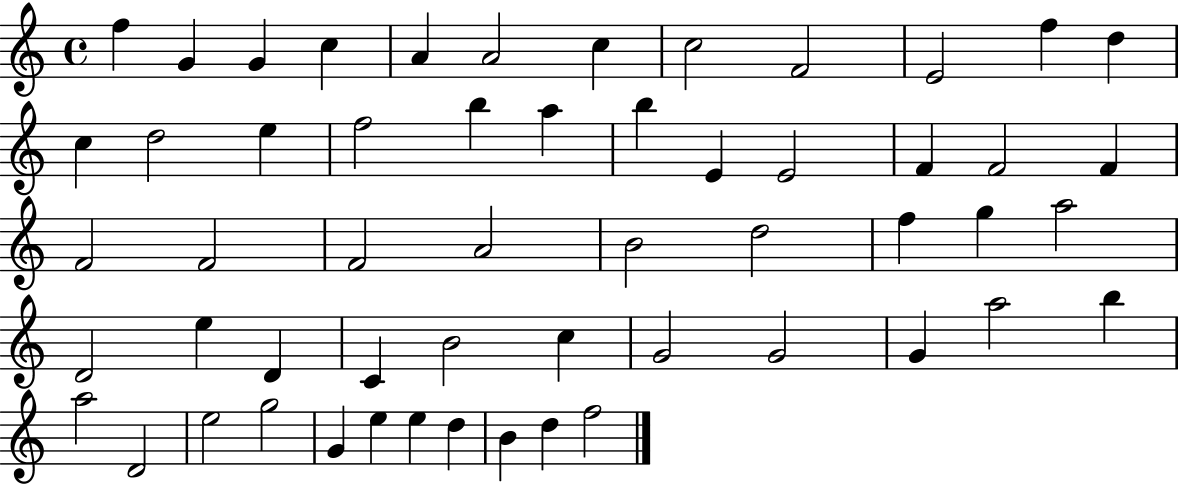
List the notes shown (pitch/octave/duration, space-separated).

F5/q G4/q G4/q C5/q A4/q A4/h C5/q C5/h F4/h E4/h F5/q D5/q C5/q D5/h E5/q F5/h B5/q A5/q B5/q E4/q E4/h F4/q F4/h F4/q F4/h F4/h F4/h A4/h B4/h D5/h F5/q G5/q A5/h D4/h E5/q D4/q C4/q B4/h C5/q G4/h G4/h G4/q A5/h B5/q A5/h D4/h E5/h G5/h G4/q E5/q E5/q D5/q B4/q D5/q F5/h